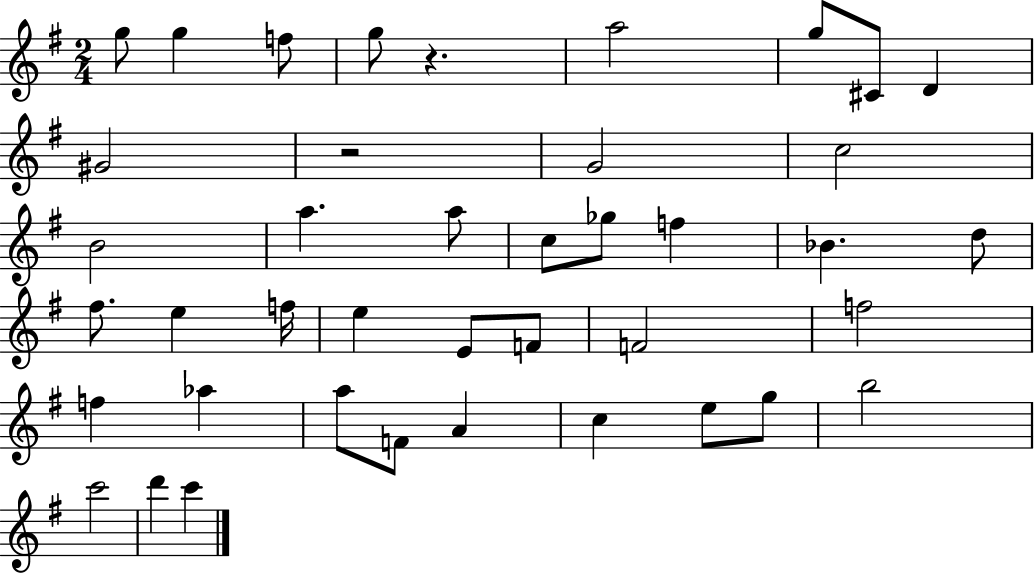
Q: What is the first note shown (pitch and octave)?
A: G5